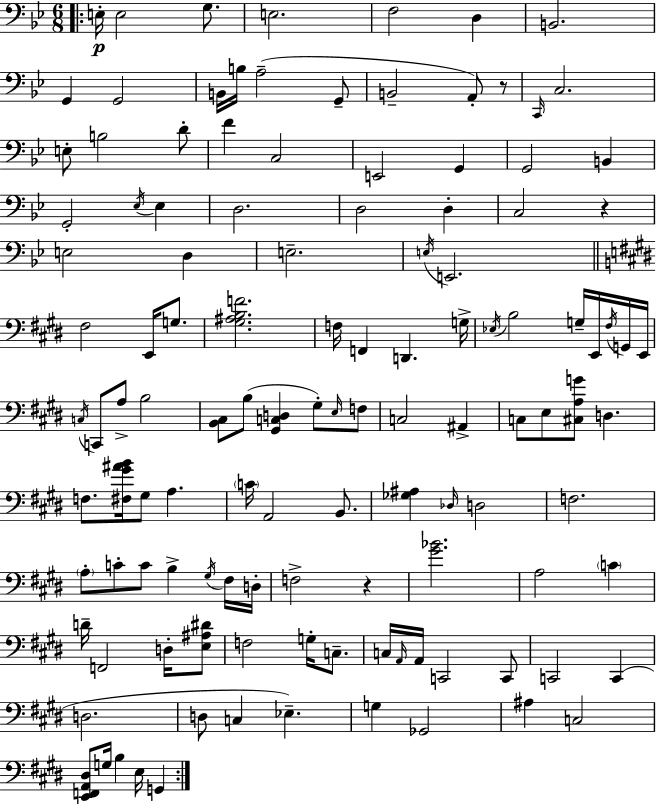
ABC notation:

X:1
T:
M:6/8
L:1/8
K:Gm clef=bass
|: !p!.=E,/2 =E,4 G,3/2 | =E,6 | F,4 D,2 | =B,,6 |
G,,2 G,,4 | =B,,/2 =B,/2 (!tenuto!A,4 !tenuto!G,, | !tenuto!=B,,4 .A,,) z | {C,,/2} C,6 |
.=E, =B,4 .D | F2 C,4 | =E,,4 G,,2 | G,,4 =B,,2 |
.G,,4 {/E,/2} E,2 | D,6 | D,4 .D,2 | C,4 z2 |
=E,4 D,2 | !tenuto!=E,6 | {/=E,/2} =E,,6 ||
K:E clef=bass
F,4 E,,/2 =G,3/2 | [G,^A,B,=F]6 | =F,/2 =F,,2 =D,,3 !accent!=G,/2 | {/_E,/2} B,4 !tenuto!=G,/2 =E,,/2 {/F,/2} =G,,/2 =E,,/2 |
{/=C,/2} =C,, !accent!A, B,4 | [B,,C,] (B, [G,,=C,=D,]2 .G,) {E,/2} =F, | =C,4 !accent!^A,,2 | =C, E, [^C,A,=G] =D,3 |
=F,3/2 [^F,G^AB]/2 G, =A,3 | =C/2 A,,4 B,,3/2 | [_G,^A,]2 {_D,/2} =D,4 | =F,6 |
.A, .=C =C !accent!B,2 {/G,/2} F,/2 .=D,/2 | !accent!=F,4 z2 | [G_B]6 | A,4 =C2 |
!tenuto!=D/2 =F,,4 .=D,/2 [E,^A,^D] | =F,4 .=G,/2 !tenuto!=C,3/2 | =C,/2 {A,,/2} A,,/2 =C,,4 =C,, | =C,,4 (=C,,2 |
=D,6 | =D, =C,2 !tenuto!_E,3) | =G,2 _G,,4 | ^A,2 =C,4 |
[E,,=F,,A,,D,] =G,/2 B,2 E,/2 =G,,2 :|